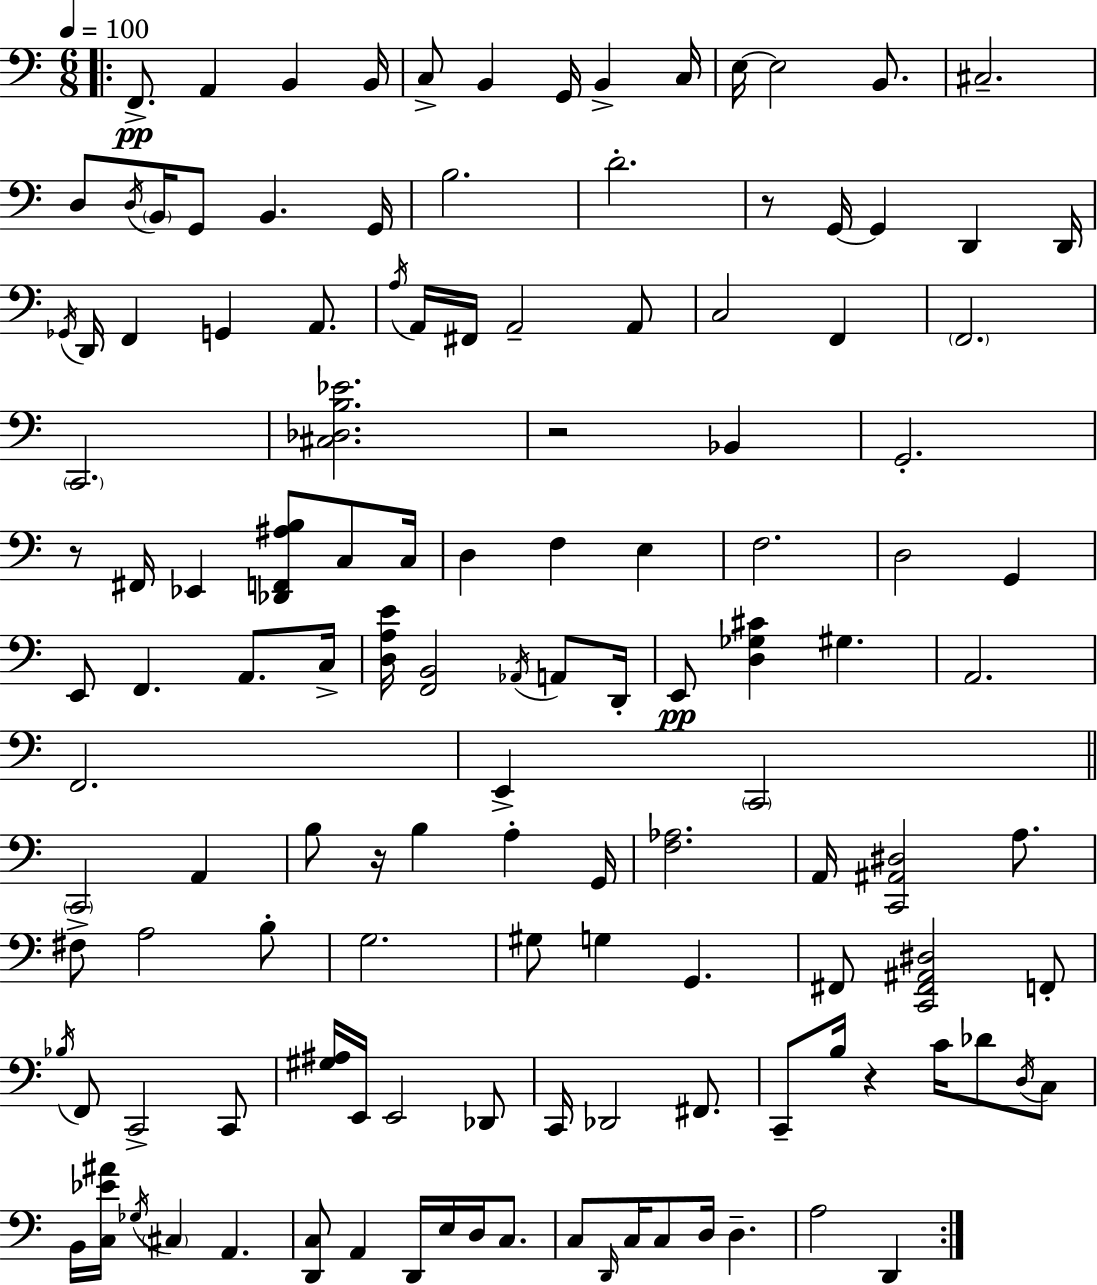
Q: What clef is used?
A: bass